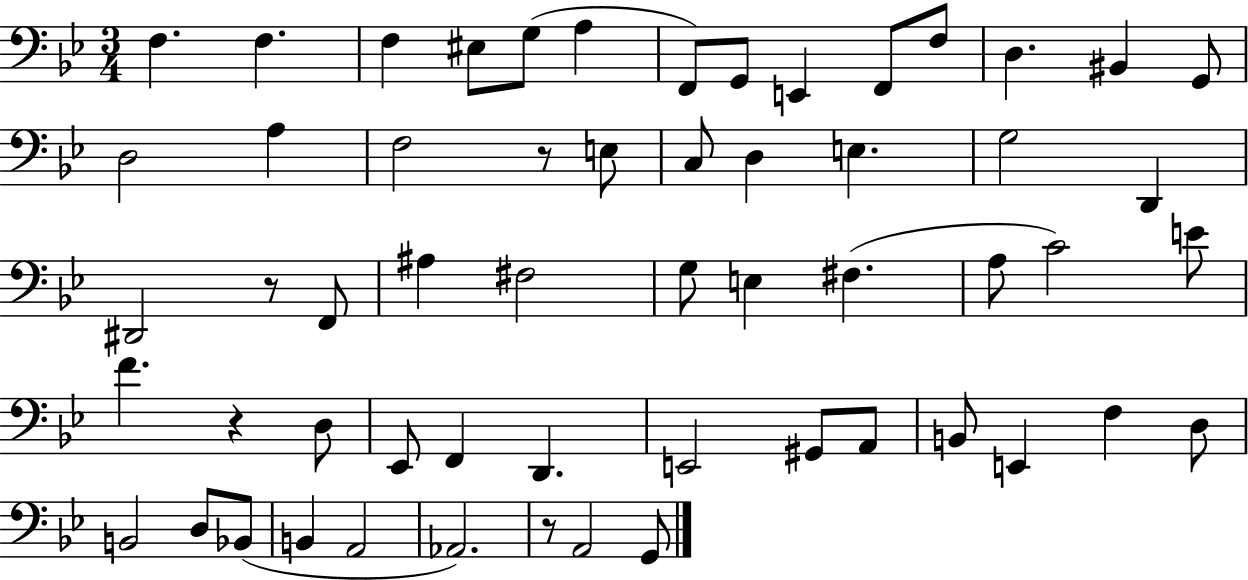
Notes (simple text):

F3/q. F3/q. F3/q E#3/e G3/e A3/q F2/e G2/e E2/q F2/e F3/e D3/q. B#2/q G2/e D3/h A3/q F3/h R/e E3/e C3/e D3/q E3/q. G3/h D2/q D#2/h R/e F2/e A#3/q F#3/h G3/e E3/q F#3/q. A3/e C4/h E4/e F4/q. R/q D3/e Eb2/e F2/q D2/q. E2/h G#2/e A2/e B2/e E2/q F3/q D3/e B2/h D3/e Bb2/e B2/q A2/h Ab2/h. R/e A2/h G2/e